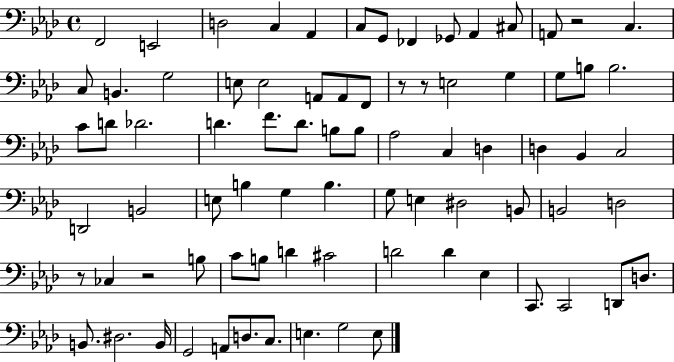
F2/h E2/h D3/h C3/q Ab2/q C3/e G2/e Fb2/q Gb2/e Ab2/q C#3/e A2/e R/h C3/q. C3/e B2/q. G3/h E3/e E3/h A2/e A2/e F2/e R/e R/e E3/h G3/q G3/e B3/e B3/h. C4/e D4/e Db4/h. D4/q. F4/e. D4/e. B3/e B3/e Ab3/h C3/q D3/q D3/q Bb2/q C3/h D2/h B2/h E3/e B3/q G3/q B3/q. G3/e E3/q D#3/h B2/e B2/h D3/h R/e Cb3/q R/h B3/e C4/e B3/e D4/q C#4/h D4/h D4/q Eb3/q C2/e. C2/h D2/e D3/e. B2/e. D#3/h. B2/s G2/h A2/e D3/e. C3/e. E3/q. G3/h E3/e